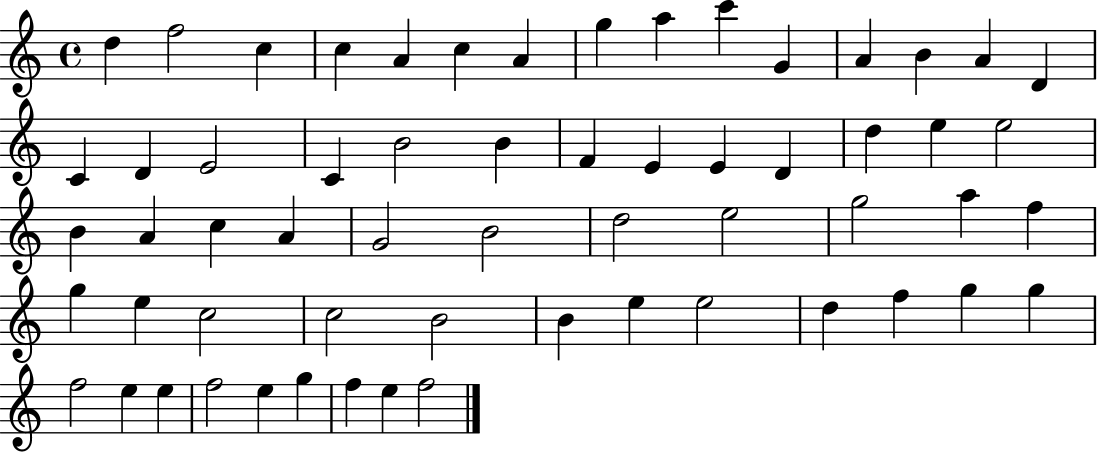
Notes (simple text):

D5/q F5/h C5/q C5/q A4/q C5/q A4/q G5/q A5/q C6/q G4/q A4/q B4/q A4/q D4/q C4/q D4/q E4/h C4/q B4/h B4/q F4/q E4/q E4/q D4/q D5/q E5/q E5/h B4/q A4/q C5/q A4/q G4/h B4/h D5/h E5/h G5/h A5/q F5/q G5/q E5/q C5/h C5/h B4/h B4/q E5/q E5/h D5/q F5/q G5/q G5/q F5/h E5/q E5/q F5/h E5/q G5/q F5/q E5/q F5/h